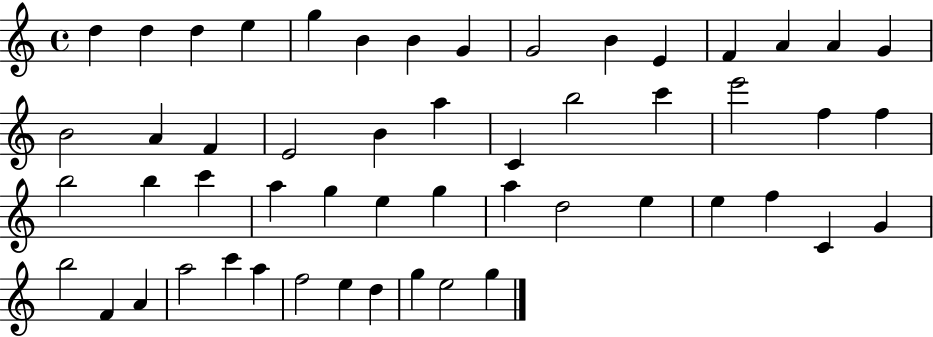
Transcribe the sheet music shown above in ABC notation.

X:1
T:
M:C
L:1/8
K:C
d2 d2 d2 e2 | g2 B2 B2 G2 | G4 B2 E2 | F2 A2 A2 G2 |
B4 A2 F2 | E4 B2 a2 | C2 b4 c'2 | e'4 f2 f2 |
b4 b2 c'2 | a2 g2 e2 g2 | a2 d4 e2 | e2 f2 C2 G2 |
b4 F2 A2 | a4 c'2 a2 | f4 e2 d2 | g2 e4 g2 |]